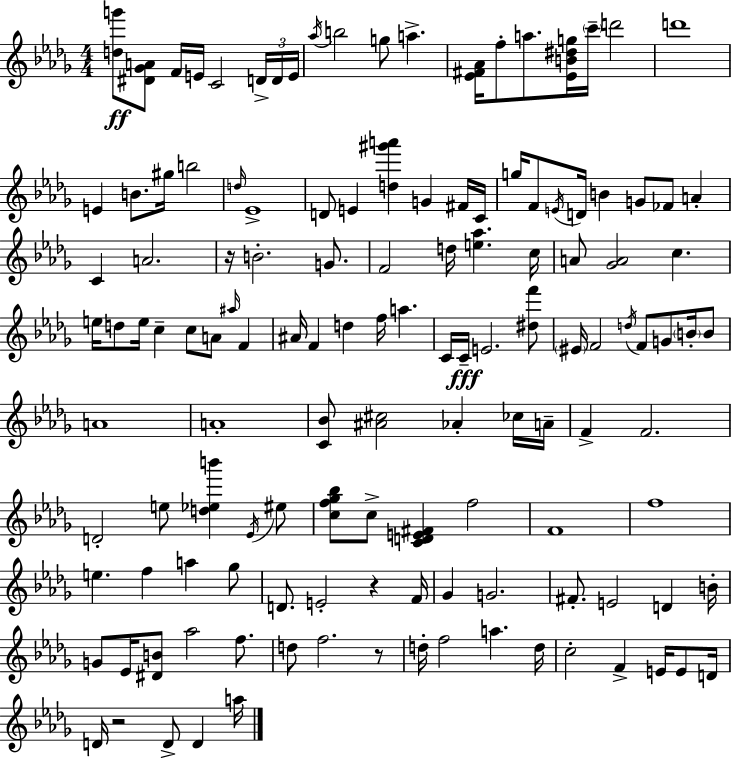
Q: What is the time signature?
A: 4/4